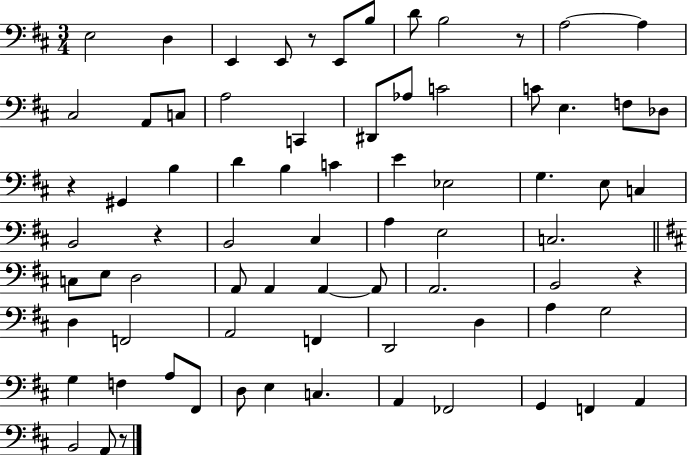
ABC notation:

X:1
T:
M:3/4
L:1/8
K:D clef=bass
E,4 D,2 | E,,2 E,, z E,, B, | D B,4 z | A,4- A,2 |
C,4 A,, =C, | A,4 =C,,2 | ^D,, _A, =C4 | =C E,3 =F, _D, |
z2 ^G,,2 B,2 | D2 B,2 =C2 | E2 _E,4 | G,3 E, =C,2 |
B,,4 z2 | B,,4 C,2 | A,2 E,4 | =C,6 ||
K:D clef=bass
=C, E, D,4 | A,, A,,2 A,,2- A,, | A,,6 | B,,4 z2 |
D,2 =F,,4 | A,,4 =F,,2 | D,,4 D,2 | A,2 G,4 |
G,2 =F,2 A, ^F,, | D, E,2 =C,3 | A,,2 _F,,4 | G,,2 =F,,2 A,,2 |
B,,4 A,, z |]